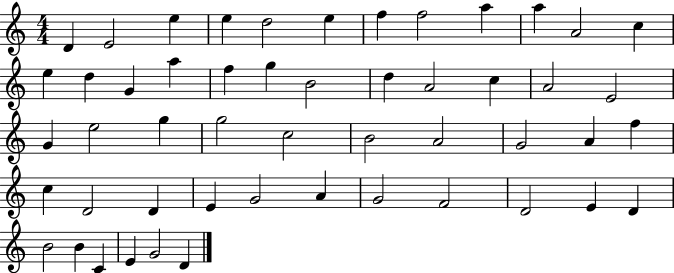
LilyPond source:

{
  \clef treble
  \numericTimeSignature
  \time 4/4
  \key c \major
  d'4 e'2 e''4 | e''4 d''2 e''4 | f''4 f''2 a''4 | a''4 a'2 c''4 | \break e''4 d''4 g'4 a''4 | f''4 g''4 b'2 | d''4 a'2 c''4 | a'2 e'2 | \break g'4 e''2 g''4 | g''2 c''2 | b'2 a'2 | g'2 a'4 f''4 | \break c''4 d'2 d'4 | e'4 g'2 a'4 | g'2 f'2 | d'2 e'4 d'4 | \break b'2 b'4 c'4 | e'4 g'2 d'4 | \bar "|."
}